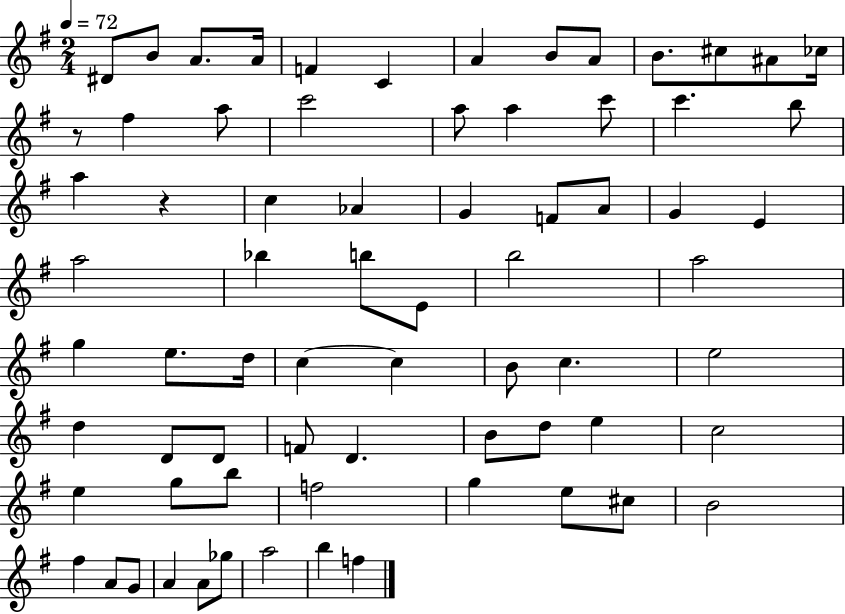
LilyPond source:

{
  \clef treble
  \numericTimeSignature
  \time 2/4
  \key g \major
  \tempo 4 = 72
  dis'8 b'8 a'8. a'16 | f'4 c'4 | a'4 b'8 a'8 | b'8. cis''8 ais'8 ces''16 | \break r8 fis''4 a''8 | c'''2 | a''8 a''4 c'''8 | c'''4. b''8 | \break a''4 r4 | c''4 aes'4 | g'4 f'8 a'8 | g'4 e'4 | \break a''2 | bes''4 b''8 e'8 | b''2 | a''2 | \break g''4 e''8. d''16 | c''4~ c''4 | b'8 c''4. | e''2 | \break d''4 d'8 d'8 | f'8 d'4. | b'8 d''8 e''4 | c''2 | \break e''4 g''8 b''8 | f''2 | g''4 e''8 cis''8 | b'2 | \break fis''4 a'8 g'8 | a'4 a'8 ges''8 | a''2 | b''4 f''4 | \break \bar "|."
}